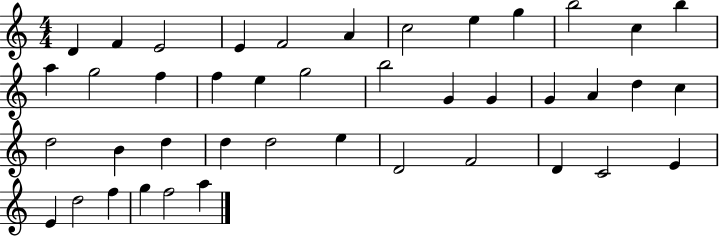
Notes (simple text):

D4/q F4/q E4/h E4/q F4/h A4/q C5/h E5/q G5/q B5/h C5/q B5/q A5/q G5/h F5/q F5/q E5/q G5/h B5/h G4/q G4/q G4/q A4/q D5/q C5/q D5/h B4/q D5/q D5/q D5/h E5/q D4/h F4/h D4/q C4/h E4/q E4/q D5/h F5/q G5/q F5/h A5/q